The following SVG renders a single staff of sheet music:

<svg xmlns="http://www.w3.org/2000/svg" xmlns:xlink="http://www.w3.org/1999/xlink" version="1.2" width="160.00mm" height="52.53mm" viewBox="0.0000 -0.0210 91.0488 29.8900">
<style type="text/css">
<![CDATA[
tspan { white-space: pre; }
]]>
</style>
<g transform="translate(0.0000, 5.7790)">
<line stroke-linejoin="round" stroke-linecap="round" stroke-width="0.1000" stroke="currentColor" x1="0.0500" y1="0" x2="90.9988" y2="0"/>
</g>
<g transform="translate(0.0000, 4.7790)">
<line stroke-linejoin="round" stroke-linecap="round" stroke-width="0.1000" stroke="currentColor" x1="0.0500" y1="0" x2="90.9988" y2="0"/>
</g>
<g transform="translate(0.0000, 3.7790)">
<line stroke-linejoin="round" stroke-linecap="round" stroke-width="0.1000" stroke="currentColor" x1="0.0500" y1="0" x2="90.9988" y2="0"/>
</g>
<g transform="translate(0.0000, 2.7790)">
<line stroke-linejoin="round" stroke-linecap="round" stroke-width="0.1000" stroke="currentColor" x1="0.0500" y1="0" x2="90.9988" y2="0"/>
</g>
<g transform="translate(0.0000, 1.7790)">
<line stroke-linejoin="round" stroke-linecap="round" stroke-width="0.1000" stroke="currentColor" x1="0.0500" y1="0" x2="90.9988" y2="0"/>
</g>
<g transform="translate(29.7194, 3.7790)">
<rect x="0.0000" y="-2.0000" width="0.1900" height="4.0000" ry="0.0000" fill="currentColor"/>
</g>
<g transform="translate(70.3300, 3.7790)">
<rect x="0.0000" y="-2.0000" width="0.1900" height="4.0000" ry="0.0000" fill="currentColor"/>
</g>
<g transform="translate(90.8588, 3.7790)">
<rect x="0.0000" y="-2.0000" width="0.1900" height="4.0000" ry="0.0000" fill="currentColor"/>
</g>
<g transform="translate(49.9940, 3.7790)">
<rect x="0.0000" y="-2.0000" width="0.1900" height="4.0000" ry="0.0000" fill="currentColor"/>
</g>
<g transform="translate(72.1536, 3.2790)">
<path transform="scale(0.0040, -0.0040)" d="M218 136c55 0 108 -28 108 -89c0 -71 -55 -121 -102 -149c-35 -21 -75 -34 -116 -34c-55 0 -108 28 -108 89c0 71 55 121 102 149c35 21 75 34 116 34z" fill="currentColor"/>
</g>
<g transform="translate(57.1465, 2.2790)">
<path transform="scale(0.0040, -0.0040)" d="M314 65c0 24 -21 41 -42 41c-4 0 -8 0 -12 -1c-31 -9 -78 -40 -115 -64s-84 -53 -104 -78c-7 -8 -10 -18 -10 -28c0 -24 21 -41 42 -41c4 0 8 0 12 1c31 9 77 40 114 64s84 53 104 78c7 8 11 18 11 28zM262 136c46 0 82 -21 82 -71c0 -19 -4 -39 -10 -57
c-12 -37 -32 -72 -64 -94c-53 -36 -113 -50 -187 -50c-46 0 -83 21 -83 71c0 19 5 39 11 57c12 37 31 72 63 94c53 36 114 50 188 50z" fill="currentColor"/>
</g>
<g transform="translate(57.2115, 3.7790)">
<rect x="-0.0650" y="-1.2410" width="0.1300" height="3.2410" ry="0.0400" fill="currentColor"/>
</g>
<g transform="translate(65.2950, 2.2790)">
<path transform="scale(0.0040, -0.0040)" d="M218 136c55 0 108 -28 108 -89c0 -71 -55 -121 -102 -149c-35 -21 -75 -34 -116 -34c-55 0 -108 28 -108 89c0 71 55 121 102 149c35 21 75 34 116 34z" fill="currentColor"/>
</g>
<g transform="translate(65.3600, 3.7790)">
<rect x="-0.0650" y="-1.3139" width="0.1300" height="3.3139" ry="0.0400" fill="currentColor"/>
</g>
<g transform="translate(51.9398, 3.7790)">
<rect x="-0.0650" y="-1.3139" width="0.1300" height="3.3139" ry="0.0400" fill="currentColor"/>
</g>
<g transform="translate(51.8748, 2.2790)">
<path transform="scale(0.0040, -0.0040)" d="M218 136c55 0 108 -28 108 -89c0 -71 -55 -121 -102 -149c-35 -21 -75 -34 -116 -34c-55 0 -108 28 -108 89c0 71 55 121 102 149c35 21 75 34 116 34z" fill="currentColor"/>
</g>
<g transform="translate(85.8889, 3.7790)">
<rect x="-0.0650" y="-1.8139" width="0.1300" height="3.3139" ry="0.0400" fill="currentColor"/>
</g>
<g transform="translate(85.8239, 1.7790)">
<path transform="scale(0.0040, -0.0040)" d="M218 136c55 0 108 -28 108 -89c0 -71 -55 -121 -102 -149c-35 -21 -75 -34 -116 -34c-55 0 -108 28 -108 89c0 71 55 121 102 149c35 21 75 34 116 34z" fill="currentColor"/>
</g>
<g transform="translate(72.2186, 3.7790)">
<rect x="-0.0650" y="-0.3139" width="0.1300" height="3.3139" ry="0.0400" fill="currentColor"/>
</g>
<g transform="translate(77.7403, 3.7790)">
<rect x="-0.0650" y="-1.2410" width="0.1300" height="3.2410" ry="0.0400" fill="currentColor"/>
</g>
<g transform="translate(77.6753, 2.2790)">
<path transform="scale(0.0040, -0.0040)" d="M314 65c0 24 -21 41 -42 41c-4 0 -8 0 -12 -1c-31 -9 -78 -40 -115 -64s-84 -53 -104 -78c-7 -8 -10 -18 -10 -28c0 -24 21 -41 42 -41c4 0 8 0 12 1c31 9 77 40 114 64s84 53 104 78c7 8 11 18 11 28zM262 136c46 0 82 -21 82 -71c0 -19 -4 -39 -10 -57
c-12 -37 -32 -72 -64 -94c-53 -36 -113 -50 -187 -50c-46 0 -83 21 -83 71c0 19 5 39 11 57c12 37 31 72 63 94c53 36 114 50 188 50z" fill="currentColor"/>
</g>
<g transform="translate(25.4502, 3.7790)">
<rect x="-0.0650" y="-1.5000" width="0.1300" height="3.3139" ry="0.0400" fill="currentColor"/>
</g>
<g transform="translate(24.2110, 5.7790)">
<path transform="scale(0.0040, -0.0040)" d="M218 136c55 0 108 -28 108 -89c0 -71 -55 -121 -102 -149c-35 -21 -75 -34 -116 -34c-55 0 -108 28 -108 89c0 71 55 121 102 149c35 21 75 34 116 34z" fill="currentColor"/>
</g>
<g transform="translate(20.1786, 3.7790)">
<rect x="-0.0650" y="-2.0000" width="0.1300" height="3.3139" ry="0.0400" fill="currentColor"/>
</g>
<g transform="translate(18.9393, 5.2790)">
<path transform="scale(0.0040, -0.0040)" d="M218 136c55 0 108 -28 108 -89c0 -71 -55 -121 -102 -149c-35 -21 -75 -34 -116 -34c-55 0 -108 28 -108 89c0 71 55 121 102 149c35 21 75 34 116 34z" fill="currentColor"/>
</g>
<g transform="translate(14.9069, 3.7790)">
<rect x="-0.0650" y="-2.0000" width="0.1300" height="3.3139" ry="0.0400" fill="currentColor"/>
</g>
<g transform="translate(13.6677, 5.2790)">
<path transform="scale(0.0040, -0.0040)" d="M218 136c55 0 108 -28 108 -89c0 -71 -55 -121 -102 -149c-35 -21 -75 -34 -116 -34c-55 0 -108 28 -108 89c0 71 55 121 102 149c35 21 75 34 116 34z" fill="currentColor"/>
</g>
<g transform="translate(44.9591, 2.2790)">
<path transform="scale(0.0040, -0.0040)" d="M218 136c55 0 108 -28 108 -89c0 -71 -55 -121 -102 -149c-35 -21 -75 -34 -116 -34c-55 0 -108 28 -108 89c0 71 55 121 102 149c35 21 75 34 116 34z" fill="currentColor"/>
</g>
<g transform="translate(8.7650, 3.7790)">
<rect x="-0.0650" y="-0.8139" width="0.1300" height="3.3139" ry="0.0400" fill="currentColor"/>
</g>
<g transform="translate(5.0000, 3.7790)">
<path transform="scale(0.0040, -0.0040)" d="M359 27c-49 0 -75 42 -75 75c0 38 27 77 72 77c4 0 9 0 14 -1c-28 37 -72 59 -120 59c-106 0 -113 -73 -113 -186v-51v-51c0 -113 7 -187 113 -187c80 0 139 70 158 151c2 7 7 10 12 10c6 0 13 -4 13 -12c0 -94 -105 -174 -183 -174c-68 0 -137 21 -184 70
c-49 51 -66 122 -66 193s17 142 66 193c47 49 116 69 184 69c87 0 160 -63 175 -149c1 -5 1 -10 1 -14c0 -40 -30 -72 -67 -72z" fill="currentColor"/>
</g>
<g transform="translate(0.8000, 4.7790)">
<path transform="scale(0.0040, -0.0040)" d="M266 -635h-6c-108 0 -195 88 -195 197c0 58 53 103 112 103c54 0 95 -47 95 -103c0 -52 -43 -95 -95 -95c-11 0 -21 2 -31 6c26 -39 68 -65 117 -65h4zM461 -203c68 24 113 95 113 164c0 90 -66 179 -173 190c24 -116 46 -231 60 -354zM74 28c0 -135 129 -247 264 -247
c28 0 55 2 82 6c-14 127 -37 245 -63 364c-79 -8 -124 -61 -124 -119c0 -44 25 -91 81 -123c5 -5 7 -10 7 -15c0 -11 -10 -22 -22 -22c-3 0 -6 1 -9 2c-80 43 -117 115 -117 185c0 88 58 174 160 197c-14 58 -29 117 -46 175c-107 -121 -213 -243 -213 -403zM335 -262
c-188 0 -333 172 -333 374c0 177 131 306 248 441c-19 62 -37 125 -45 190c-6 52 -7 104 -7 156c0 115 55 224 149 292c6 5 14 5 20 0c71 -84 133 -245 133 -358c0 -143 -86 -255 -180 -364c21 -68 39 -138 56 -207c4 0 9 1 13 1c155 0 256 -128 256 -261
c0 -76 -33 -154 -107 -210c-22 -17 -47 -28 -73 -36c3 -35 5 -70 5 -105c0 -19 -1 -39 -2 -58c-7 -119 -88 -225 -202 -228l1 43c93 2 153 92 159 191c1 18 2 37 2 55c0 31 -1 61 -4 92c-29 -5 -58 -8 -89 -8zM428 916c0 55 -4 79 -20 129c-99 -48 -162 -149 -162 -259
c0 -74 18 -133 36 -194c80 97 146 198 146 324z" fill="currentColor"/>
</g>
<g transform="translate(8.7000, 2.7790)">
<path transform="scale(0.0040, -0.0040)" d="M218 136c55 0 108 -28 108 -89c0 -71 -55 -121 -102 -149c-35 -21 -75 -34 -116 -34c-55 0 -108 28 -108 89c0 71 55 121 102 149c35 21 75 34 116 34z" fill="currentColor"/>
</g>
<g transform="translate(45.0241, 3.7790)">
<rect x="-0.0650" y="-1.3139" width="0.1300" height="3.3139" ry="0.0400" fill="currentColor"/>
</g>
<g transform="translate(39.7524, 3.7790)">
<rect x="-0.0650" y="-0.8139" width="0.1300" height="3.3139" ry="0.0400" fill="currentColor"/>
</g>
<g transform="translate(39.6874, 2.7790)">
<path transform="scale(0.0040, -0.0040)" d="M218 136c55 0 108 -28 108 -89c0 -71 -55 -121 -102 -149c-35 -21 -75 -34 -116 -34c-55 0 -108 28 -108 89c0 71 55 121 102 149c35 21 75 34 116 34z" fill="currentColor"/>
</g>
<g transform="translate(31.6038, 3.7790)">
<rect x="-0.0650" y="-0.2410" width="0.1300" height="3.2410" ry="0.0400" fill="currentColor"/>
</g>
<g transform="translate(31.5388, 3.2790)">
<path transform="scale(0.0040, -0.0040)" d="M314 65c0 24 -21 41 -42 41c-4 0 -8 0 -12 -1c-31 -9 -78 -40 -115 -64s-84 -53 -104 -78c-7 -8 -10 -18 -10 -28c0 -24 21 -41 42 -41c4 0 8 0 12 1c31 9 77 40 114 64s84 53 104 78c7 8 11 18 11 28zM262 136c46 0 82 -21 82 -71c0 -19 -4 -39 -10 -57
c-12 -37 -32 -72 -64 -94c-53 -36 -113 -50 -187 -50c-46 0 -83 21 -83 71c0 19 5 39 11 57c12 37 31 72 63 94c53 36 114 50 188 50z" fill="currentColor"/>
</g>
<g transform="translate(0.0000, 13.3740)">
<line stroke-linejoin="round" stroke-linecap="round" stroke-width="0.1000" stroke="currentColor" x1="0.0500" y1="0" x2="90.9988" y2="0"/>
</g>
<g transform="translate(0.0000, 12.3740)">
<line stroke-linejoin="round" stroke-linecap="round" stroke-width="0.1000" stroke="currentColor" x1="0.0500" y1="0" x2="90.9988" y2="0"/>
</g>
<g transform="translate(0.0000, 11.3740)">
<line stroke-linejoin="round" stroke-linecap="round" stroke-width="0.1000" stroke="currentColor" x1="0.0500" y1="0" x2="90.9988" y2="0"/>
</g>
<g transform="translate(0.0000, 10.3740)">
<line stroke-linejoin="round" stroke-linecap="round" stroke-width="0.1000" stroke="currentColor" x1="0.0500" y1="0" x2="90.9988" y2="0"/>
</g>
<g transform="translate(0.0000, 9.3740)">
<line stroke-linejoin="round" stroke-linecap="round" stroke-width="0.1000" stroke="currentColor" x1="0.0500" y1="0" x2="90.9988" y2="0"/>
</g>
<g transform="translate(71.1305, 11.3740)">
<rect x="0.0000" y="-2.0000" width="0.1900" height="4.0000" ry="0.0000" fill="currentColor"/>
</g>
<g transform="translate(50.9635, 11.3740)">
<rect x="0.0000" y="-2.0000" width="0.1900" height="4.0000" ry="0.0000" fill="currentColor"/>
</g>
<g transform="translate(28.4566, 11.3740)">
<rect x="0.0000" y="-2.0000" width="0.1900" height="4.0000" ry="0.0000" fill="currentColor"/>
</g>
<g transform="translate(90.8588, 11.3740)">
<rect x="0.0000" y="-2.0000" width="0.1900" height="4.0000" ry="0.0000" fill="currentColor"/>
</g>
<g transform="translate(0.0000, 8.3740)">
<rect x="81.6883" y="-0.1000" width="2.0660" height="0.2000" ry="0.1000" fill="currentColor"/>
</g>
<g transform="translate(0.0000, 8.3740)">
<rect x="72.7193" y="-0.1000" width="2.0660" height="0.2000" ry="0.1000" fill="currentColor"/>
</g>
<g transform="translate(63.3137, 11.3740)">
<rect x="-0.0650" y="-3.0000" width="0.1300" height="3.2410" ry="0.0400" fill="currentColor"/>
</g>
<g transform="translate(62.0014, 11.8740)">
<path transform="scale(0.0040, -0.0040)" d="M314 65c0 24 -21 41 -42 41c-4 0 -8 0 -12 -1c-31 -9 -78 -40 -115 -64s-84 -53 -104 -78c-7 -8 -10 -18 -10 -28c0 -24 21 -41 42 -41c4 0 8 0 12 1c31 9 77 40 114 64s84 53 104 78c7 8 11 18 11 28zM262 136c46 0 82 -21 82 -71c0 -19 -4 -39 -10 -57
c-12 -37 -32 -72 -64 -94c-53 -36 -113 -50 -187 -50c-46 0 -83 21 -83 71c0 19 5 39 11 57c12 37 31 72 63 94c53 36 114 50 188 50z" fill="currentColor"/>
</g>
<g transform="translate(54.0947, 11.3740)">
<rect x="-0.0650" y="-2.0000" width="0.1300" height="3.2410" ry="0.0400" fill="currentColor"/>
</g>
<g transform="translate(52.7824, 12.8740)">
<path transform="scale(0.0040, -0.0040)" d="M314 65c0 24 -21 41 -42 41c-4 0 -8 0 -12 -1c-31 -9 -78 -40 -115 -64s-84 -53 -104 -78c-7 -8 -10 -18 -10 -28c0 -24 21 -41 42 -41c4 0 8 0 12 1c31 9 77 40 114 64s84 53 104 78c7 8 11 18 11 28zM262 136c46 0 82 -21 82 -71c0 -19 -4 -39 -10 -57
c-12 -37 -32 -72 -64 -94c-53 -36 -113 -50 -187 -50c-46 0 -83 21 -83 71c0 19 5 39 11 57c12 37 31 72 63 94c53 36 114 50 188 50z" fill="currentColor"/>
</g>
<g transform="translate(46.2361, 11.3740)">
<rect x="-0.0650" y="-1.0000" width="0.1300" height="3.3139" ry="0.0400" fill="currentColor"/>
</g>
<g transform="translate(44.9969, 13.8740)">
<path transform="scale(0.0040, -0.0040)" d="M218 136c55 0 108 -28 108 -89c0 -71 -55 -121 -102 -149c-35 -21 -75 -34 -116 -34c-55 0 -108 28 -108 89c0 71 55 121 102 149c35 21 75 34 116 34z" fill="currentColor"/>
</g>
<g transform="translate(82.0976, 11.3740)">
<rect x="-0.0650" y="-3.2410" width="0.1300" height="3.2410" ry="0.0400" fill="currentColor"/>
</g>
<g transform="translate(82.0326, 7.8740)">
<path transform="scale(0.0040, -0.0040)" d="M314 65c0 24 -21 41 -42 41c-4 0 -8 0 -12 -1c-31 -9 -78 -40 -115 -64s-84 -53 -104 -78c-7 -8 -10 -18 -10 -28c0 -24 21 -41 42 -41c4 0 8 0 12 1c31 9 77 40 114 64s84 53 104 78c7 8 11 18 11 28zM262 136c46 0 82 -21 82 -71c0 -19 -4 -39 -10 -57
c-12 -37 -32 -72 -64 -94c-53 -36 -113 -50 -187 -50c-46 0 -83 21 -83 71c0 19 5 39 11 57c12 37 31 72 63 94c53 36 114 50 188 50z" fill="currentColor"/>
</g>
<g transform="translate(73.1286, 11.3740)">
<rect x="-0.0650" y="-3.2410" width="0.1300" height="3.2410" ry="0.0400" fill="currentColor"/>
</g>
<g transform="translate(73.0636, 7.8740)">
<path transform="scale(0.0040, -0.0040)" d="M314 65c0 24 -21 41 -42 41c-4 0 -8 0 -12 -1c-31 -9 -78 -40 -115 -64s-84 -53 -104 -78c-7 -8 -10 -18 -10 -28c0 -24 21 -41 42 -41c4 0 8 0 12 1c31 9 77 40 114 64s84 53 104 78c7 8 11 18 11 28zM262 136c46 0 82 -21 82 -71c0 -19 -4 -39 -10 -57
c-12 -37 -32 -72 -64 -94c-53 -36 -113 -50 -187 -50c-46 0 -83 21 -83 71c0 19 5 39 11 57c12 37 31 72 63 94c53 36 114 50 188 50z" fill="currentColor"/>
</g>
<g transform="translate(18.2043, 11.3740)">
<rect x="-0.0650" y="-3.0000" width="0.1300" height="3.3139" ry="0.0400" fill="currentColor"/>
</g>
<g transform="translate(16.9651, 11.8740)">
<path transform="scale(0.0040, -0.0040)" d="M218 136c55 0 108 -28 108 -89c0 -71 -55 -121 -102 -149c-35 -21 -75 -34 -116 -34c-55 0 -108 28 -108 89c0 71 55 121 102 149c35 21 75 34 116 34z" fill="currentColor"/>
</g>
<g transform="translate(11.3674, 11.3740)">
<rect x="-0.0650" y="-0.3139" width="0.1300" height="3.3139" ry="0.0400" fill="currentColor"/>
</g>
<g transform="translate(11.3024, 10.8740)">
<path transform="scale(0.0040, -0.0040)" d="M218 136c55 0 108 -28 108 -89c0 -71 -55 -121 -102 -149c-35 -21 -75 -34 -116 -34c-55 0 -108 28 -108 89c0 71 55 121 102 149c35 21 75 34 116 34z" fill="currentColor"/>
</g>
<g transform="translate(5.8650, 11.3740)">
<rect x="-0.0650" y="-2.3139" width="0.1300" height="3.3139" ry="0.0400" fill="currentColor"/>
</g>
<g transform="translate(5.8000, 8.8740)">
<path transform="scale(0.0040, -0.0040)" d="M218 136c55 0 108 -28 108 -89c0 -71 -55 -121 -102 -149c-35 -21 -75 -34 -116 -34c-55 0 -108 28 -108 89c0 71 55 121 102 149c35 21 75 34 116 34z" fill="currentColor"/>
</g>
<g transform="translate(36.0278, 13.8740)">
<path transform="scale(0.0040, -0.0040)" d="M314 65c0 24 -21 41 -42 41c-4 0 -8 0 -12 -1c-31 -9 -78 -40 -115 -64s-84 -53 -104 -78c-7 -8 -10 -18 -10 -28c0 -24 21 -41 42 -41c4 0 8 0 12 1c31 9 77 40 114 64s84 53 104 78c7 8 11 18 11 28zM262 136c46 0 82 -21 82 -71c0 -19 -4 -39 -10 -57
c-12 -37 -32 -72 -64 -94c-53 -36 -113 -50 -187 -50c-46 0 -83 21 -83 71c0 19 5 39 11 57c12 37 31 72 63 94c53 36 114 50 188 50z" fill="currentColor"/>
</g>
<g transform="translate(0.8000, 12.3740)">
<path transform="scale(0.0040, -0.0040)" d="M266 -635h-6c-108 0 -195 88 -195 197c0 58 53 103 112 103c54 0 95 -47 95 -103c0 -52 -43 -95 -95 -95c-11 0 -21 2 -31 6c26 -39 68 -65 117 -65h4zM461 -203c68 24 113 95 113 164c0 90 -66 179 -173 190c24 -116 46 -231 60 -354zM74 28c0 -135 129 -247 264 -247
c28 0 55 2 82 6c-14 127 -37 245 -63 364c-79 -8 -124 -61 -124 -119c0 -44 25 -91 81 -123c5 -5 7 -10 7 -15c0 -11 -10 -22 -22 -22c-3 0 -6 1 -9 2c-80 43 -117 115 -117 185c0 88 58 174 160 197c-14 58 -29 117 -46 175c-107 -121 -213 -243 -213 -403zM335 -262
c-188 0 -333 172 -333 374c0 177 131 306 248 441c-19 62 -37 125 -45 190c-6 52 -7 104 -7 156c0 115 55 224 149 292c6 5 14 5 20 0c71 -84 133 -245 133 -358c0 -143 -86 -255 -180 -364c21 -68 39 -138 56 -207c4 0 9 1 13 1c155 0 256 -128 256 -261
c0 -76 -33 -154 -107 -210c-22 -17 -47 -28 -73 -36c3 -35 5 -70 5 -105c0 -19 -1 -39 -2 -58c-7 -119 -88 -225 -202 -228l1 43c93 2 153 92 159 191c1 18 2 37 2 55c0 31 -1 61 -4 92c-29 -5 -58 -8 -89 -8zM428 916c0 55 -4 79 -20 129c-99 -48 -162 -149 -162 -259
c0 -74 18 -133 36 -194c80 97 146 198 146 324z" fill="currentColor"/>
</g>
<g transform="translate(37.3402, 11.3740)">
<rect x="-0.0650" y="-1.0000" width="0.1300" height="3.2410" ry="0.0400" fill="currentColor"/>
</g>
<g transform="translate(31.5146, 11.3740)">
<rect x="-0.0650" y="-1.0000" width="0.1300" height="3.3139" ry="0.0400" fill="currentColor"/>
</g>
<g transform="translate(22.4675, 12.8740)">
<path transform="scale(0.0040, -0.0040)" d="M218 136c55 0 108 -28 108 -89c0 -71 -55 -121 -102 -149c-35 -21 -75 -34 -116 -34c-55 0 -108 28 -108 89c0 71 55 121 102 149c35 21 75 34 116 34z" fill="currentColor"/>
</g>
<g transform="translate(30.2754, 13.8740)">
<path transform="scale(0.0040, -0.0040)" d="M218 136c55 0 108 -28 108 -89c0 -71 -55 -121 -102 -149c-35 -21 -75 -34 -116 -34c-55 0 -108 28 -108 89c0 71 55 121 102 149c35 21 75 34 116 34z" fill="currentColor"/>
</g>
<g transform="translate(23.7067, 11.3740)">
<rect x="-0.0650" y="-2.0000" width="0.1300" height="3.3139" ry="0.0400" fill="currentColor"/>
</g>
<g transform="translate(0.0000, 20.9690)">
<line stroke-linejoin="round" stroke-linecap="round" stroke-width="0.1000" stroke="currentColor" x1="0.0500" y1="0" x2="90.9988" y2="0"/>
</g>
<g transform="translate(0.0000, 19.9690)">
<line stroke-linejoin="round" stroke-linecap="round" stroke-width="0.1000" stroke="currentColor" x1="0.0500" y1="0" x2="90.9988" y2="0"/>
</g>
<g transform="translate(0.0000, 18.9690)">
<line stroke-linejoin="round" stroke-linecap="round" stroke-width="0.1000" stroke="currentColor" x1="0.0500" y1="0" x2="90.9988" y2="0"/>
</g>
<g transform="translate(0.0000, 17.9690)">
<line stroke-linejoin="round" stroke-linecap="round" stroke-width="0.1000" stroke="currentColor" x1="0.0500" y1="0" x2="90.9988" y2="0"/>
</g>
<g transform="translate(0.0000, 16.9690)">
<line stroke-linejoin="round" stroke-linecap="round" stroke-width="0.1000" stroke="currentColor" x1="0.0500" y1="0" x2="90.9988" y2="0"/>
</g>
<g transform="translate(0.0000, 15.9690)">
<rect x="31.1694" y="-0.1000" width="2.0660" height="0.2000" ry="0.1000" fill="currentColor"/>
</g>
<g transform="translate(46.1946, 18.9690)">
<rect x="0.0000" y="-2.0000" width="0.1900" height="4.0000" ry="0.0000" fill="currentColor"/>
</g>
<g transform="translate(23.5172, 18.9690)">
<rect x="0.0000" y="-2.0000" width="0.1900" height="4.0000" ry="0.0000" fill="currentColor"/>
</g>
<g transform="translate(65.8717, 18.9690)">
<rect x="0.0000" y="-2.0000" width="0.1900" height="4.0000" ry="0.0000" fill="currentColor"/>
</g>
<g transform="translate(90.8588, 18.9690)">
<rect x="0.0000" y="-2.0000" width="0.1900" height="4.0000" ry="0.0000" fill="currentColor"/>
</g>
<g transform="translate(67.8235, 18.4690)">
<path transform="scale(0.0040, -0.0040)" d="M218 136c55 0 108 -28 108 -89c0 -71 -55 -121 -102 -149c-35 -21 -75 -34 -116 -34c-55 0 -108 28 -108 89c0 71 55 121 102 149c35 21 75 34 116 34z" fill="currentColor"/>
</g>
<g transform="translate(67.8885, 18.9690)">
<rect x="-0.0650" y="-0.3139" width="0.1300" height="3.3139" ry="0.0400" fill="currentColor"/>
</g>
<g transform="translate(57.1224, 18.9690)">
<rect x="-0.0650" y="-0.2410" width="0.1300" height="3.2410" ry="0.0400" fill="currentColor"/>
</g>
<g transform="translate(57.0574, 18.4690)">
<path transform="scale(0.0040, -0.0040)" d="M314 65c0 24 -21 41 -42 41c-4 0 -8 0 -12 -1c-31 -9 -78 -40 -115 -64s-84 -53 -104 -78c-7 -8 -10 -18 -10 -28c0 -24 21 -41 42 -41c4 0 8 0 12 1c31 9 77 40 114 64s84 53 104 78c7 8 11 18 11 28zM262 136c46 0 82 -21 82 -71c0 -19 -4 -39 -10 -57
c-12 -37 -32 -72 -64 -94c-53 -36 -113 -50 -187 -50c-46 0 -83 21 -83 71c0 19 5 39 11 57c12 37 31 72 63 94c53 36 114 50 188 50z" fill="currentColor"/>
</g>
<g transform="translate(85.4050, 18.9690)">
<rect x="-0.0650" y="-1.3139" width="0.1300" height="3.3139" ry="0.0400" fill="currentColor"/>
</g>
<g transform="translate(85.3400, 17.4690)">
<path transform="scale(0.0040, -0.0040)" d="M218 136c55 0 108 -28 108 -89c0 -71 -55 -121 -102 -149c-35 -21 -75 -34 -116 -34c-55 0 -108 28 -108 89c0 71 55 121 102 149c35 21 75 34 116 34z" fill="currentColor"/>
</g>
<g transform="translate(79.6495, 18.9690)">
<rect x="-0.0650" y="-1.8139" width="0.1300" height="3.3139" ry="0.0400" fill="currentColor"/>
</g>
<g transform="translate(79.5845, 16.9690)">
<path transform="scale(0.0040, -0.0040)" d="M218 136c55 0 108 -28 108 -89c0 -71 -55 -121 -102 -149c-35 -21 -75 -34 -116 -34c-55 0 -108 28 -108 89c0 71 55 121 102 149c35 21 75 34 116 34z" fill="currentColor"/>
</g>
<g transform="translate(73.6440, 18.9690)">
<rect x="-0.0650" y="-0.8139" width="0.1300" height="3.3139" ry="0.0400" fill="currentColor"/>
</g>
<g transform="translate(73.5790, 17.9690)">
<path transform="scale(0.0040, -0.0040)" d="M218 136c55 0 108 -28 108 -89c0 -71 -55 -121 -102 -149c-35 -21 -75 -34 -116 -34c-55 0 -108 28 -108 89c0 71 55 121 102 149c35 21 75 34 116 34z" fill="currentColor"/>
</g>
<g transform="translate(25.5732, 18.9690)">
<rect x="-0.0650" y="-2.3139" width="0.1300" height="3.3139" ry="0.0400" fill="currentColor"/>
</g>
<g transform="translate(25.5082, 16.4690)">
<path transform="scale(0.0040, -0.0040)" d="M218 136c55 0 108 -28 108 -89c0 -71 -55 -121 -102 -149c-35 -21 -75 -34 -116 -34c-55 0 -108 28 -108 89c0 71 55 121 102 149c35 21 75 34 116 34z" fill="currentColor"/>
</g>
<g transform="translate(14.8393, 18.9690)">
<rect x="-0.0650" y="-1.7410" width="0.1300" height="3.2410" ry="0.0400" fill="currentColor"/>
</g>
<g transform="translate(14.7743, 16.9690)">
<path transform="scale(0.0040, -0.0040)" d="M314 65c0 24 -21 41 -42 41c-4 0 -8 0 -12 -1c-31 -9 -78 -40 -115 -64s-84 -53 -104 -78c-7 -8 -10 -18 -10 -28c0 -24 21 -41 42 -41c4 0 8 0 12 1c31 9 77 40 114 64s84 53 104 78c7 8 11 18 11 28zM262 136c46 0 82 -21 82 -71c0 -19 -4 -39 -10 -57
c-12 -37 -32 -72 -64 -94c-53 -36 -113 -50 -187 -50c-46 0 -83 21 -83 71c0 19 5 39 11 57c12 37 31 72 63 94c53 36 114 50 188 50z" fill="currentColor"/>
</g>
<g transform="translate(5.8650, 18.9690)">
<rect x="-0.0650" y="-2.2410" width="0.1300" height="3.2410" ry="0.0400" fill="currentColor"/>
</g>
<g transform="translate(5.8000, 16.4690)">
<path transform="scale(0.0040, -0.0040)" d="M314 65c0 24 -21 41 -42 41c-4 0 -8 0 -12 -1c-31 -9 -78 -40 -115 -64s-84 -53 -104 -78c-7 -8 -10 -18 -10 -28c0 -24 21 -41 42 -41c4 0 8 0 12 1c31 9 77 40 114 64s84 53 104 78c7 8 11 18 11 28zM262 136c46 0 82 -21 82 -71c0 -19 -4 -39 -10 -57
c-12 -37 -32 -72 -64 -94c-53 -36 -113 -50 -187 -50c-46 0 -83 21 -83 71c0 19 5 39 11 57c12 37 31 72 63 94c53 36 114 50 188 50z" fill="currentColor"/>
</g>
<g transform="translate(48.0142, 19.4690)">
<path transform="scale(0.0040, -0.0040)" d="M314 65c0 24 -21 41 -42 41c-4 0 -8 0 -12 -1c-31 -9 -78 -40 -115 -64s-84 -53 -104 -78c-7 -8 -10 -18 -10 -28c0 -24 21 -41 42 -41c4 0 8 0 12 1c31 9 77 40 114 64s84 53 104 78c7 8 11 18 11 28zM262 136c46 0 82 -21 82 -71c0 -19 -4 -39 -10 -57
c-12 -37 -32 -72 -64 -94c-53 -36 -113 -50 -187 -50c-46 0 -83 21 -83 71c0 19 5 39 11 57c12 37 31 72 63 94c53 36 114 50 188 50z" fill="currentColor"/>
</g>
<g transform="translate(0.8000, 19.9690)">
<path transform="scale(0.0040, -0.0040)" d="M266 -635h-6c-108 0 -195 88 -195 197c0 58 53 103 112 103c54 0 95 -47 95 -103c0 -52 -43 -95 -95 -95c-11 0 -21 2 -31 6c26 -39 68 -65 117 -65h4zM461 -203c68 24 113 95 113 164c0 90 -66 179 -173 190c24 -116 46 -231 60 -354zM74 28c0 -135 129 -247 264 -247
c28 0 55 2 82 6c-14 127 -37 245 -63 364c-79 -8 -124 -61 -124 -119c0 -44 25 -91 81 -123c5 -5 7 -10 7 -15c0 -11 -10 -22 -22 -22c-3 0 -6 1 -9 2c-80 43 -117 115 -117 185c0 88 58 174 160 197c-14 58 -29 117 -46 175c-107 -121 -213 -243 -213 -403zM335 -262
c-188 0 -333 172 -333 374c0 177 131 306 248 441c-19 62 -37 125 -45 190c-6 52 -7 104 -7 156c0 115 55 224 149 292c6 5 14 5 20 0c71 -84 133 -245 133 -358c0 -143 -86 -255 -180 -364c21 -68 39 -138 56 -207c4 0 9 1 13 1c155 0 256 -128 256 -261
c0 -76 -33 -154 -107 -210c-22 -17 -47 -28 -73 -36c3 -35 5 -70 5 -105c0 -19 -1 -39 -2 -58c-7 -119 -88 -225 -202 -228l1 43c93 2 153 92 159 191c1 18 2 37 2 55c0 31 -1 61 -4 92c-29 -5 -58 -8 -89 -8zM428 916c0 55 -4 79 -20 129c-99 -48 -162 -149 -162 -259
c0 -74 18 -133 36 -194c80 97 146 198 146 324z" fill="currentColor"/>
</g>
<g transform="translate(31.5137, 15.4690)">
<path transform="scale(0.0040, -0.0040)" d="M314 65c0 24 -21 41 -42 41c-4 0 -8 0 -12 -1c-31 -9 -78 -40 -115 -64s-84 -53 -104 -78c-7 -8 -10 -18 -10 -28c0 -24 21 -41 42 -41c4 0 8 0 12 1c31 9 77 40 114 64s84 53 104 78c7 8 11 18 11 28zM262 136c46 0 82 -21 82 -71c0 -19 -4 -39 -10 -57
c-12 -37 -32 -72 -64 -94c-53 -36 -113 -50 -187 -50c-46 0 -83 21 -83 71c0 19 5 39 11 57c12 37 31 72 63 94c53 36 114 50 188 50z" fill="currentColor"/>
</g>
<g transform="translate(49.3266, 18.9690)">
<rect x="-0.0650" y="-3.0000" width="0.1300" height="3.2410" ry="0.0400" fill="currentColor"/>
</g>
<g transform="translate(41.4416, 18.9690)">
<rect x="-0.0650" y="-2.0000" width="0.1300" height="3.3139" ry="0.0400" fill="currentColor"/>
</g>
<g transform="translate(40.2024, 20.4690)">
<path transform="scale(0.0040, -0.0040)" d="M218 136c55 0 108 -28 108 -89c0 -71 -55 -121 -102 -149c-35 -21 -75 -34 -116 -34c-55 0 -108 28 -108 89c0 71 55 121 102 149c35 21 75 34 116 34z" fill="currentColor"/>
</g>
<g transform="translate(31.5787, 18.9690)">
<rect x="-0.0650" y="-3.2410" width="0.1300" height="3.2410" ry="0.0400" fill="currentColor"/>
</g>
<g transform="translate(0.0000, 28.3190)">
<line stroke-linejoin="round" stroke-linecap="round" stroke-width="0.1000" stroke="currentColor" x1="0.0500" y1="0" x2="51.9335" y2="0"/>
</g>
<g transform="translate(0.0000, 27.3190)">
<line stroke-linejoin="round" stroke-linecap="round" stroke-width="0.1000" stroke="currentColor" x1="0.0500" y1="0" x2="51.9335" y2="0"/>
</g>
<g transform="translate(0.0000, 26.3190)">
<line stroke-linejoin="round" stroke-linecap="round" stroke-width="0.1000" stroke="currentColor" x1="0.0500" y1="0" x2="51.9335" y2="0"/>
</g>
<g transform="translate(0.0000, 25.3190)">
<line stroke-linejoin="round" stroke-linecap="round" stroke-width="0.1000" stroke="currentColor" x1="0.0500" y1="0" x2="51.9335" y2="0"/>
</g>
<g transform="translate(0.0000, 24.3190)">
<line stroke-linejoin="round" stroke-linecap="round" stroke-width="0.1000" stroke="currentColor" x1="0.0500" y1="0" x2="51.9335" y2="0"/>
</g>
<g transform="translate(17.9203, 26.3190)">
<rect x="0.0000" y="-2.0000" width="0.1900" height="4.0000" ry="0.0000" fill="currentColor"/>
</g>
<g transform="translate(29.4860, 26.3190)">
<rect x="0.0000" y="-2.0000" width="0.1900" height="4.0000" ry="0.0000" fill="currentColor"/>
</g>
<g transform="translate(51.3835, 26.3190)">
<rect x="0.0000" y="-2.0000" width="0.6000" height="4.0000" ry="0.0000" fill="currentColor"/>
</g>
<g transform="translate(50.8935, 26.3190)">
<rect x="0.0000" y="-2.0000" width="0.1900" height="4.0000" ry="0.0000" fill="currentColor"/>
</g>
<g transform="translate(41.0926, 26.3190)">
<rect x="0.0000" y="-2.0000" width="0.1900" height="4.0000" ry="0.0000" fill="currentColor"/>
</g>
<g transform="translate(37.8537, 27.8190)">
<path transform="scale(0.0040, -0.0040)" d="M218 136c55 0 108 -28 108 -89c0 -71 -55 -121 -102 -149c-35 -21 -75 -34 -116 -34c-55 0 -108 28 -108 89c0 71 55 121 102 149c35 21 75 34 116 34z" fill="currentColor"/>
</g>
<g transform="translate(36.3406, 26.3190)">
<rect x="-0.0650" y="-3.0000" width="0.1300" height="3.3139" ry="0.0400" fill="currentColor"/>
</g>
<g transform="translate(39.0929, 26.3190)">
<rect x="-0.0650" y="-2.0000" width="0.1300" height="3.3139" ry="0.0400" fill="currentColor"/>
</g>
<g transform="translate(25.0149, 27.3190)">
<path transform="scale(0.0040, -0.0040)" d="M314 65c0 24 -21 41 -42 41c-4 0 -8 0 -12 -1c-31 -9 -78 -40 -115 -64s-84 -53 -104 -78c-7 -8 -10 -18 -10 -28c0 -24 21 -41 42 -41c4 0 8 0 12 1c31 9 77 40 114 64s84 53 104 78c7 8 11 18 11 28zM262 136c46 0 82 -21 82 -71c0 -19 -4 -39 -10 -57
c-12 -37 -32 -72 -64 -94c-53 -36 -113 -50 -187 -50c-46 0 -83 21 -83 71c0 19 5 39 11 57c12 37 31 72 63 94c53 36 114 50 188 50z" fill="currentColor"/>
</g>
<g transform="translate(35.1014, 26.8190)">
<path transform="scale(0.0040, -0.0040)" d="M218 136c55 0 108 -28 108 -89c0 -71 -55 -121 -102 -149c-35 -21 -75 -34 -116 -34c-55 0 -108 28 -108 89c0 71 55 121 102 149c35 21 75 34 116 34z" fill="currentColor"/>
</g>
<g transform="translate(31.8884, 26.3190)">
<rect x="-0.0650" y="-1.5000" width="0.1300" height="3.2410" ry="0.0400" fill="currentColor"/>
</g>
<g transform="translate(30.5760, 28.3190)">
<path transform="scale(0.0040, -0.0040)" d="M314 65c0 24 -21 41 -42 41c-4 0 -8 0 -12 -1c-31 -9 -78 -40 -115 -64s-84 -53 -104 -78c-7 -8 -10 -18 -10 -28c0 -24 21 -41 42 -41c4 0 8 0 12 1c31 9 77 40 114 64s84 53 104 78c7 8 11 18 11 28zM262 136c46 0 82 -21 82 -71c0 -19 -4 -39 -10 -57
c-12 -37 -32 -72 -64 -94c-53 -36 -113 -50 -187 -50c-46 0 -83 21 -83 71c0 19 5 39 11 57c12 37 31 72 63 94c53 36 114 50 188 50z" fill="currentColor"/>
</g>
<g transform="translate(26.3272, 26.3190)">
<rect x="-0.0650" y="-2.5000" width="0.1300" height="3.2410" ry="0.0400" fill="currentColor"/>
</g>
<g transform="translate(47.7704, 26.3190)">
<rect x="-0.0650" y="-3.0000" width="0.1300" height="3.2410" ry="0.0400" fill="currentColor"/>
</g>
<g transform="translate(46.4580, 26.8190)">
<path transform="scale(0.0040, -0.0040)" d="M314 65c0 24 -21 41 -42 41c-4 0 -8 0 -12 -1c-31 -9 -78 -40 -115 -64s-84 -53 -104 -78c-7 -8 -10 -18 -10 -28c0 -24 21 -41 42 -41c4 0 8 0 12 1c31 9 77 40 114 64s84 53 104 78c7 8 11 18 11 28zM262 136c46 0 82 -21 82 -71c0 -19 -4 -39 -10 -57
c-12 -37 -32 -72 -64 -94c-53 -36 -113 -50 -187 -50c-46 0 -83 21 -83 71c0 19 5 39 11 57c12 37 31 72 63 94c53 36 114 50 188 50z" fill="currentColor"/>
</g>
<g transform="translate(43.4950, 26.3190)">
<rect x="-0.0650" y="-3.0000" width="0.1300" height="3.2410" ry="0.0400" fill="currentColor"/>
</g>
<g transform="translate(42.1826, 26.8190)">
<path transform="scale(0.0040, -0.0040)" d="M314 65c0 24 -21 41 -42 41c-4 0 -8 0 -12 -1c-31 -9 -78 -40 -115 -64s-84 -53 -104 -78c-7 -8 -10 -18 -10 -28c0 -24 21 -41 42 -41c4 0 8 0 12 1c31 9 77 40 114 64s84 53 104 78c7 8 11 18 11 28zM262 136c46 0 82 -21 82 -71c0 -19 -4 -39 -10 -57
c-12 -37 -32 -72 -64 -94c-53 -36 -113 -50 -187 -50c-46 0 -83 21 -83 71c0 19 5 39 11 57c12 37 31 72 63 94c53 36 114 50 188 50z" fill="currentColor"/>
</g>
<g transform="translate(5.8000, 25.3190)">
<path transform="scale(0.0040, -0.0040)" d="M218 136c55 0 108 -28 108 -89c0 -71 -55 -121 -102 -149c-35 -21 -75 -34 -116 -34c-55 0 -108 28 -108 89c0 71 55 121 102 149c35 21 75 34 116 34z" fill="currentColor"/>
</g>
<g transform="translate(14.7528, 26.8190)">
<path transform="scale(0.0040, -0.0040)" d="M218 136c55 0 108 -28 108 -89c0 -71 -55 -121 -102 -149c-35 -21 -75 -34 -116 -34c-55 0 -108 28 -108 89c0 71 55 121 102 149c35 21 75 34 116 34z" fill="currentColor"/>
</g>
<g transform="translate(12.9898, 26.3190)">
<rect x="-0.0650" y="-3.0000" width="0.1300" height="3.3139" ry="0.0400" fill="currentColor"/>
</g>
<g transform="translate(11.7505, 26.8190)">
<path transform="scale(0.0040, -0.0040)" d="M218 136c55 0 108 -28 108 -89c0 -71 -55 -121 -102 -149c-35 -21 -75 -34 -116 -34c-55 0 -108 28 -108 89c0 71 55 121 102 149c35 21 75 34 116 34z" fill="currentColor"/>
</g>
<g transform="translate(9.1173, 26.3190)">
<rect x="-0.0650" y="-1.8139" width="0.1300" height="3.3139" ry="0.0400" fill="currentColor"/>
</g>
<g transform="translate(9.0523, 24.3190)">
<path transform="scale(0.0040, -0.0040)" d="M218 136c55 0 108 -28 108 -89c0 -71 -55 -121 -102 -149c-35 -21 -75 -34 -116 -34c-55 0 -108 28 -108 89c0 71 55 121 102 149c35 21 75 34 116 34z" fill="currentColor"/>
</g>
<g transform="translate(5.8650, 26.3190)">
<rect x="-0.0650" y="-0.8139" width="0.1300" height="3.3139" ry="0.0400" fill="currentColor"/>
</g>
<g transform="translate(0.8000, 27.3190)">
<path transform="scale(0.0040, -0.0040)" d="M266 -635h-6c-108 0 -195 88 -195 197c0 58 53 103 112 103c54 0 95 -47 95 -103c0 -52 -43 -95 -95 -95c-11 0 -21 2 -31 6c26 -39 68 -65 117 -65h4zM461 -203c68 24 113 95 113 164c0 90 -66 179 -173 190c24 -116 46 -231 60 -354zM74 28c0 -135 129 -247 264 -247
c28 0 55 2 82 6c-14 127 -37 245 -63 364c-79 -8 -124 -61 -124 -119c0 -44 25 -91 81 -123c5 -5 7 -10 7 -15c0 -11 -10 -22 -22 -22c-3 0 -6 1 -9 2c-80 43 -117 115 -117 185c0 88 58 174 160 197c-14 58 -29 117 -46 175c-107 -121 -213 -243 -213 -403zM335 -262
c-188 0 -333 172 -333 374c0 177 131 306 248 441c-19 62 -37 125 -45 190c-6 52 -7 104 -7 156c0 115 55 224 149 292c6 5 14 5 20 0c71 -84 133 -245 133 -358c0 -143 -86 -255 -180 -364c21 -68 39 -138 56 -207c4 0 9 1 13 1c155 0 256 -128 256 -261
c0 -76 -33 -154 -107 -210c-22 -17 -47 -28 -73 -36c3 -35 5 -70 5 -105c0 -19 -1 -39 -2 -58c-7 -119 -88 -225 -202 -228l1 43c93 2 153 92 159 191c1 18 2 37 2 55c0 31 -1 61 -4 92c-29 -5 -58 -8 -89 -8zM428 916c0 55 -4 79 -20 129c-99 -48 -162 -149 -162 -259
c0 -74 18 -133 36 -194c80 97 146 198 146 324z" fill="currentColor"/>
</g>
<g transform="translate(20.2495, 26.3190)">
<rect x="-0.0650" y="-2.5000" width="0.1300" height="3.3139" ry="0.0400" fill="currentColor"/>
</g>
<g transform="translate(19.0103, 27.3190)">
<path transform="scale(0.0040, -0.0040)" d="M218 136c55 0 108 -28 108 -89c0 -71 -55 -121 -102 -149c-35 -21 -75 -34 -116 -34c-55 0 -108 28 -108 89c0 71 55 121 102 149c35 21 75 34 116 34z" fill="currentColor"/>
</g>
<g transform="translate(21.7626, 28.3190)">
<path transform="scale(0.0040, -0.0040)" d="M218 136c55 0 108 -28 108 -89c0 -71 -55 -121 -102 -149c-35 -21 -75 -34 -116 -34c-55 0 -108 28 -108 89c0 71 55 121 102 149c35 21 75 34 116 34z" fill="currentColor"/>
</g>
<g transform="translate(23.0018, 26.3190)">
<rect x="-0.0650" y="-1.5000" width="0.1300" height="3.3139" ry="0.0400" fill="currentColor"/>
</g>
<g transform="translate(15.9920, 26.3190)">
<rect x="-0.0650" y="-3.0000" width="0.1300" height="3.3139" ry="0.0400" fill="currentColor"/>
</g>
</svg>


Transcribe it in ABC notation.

X:1
T:
M:C
L:1/8
K:C
d2 F2 F2 E2 | c4 d2 e2 | e2 e4 e2 | c2 e4 f2 |
g2 c2 A2 F2 | D2 D4 D2 | F4 A4 | b4 b4 |
g4 f4 | g2 b4 F2 | A4 c4 | c2 d2 f2 e2 |
d2 f2 A2 A2 | G2 E2 G4 | E4 A2 F2 | A4 A4 |]